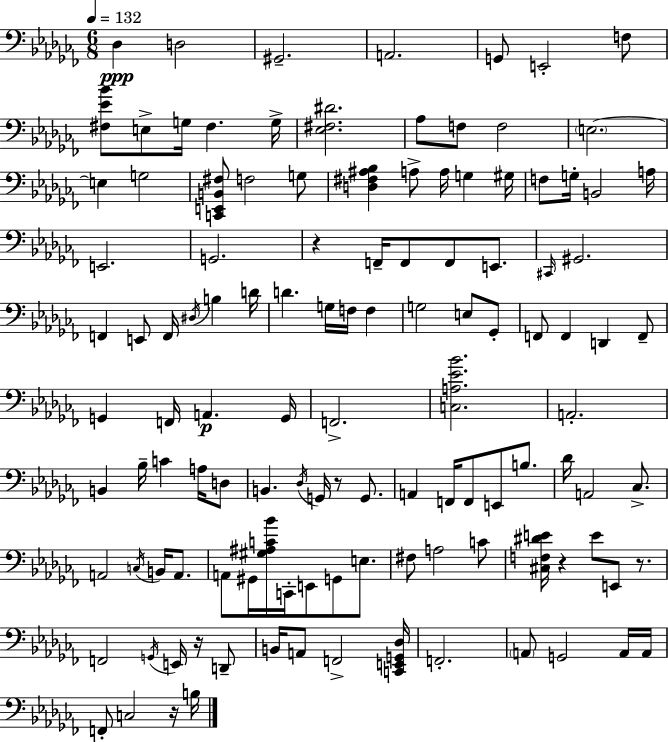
X:1
T:
M:6/8
L:1/8
Q:1/4=132
K:Abm clef=bass
!ppp!D,2 =D,4 | !tenuto!^G,,6 | =A,,6 | =G,, .=E,,4 =F, |
[^F,EB] !accent!=E, =G,/2 ^F,3 !accent!=G,/2 | [E,^F,^D]6 | A, =F, =F,4 | =E,6- |
=E,2 =G,4 | [=C,,=E,,=B,,^F,] =F,4 =G, | [=D,^F,^A,B,]2 !accent!=A, =A,/2 =G,2 ^G,/2 | =F, .=G,/2 =B,,4 =A,/2 |
=E,,6 | =G,,6 | z2 !tenuto!=F,,/2 =F,, =F,, =E,,3/2 | {^C,,/2} ^G,,6 |
=F,,2 =E,, =F,,/2 {/^D,/2} =B,2 =D/2 | =D3 =G,/2 =F,/2 =F,2 | =G,4 =E, ._G,, | =F,, =F,,2 =D,,2 !tenuto!=F,, |
=G,,2 =F,,/2 !p!=A,,3 =G,,/2 | !accent!=F,,6 | [=C,=A,EB]6 | .=A,,6 |
=B,,2 !tenuto!_B,/2 =C2 =A,/2 =D, | =B,,3 {/D,/2} =G,,/2 z =G,,3/2 | =A,,2 =F,,/2 =F,, =E,, =B,3/2 | D/2 =A,,4 !accent!C,3/2 |
=A,,4 {/=C,/2} =B,,/2 =A,,3/2 | =A,, ^G,,/2 [^G,^A,=CB]/2 .=C,,/2 =E,, =G,, =E,3/2 | ^F, =A,4 =C | [^C,=F,^D=E]/2 z2 =E =E,, z3/2 |
=F,,4 {/=G,,/2} =E,,/2 z/2 !tenuto!=D,, | =B,,/2 =A,, !accent!=F,,4 [=C,,=E,,=G,,D,]/2 | .=F,,6 | =A,, =G,,4 =A,,/2 =A,,/2 |
.=F,, =C,4 z/2 =B,/2 |]